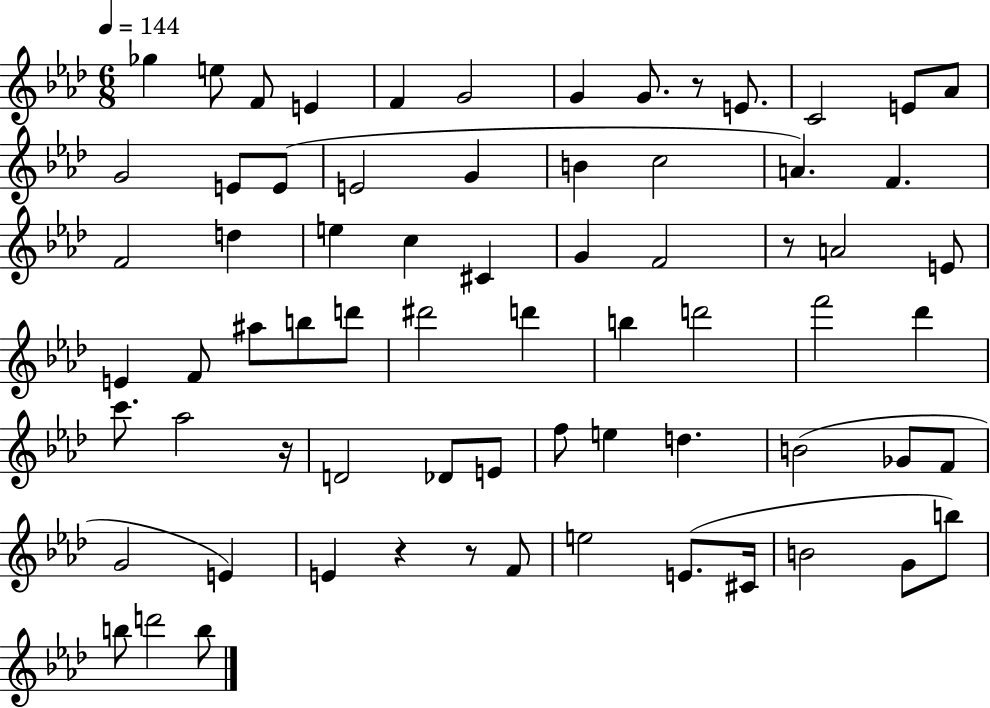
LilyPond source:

{
  \clef treble
  \numericTimeSignature
  \time 6/8
  \key aes \major
  \tempo 4 = 144
  ges''4 e''8 f'8 e'4 | f'4 g'2 | g'4 g'8. r8 e'8. | c'2 e'8 aes'8 | \break g'2 e'8 e'8( | e'2 g'4 | b'4 c''2 | a'4.) f'4. | \break f'2 d''4 | e''4 c''4 cis'4 | g'4 f'2 | r8 a'2 e'8 | \break e'4 f'8 ais''8 b''8 d'''8 | dis'''2 d'''4 | b''4 d'''2 | f'''2 des'''4 | \break c'''8. aes''2 r16 | d'2 des'8 e'8 | f''8 e''4 d''4. | b'2( ges'8 f'8 | \break g'2 e'4) | e'4 r4 r8 f'8 | e''2 e'8.( cis'16 | b'2 g'8 b''8) | \break b''8 d'''2 b''8 | \bar "|."
}